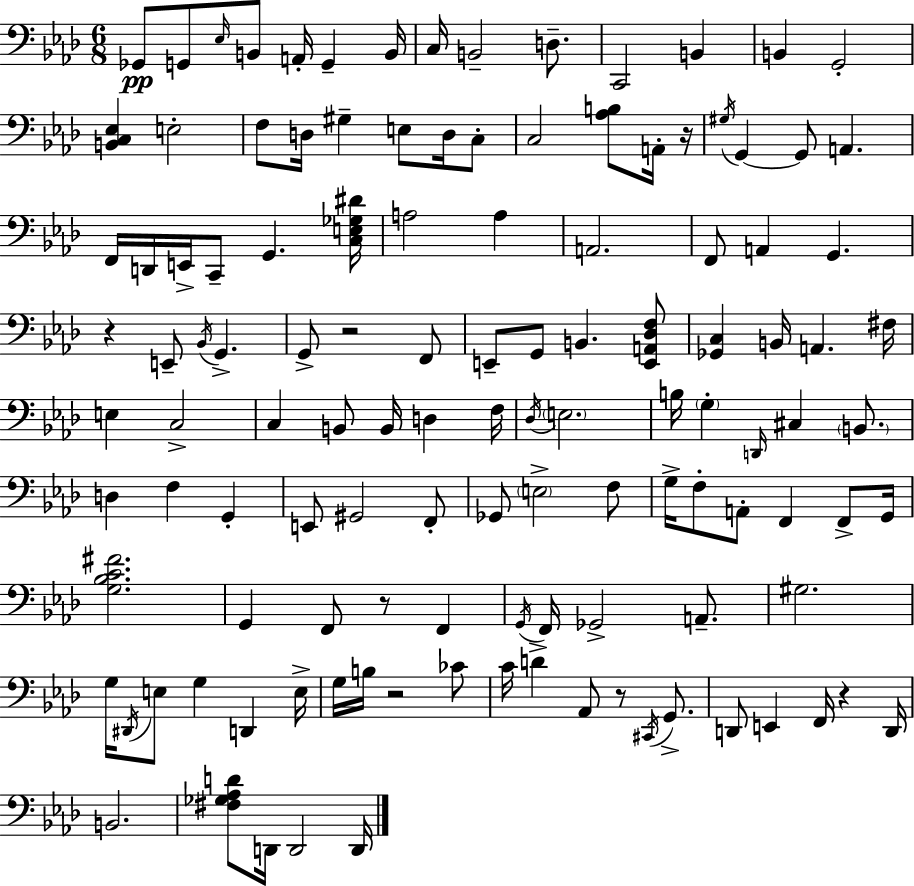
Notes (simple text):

Gb2/e G2/e {Eb3/s} B2/e A2/s G2/q B2/s C3/s B2/h D3/e. C2/h B2/q B2/q G2/h [B2,C3,Eb3]/q E3/h F3/e D3/s G#3/q E3/e D3/s C3/e C3/h [Ab3,B3]/e A2/s R/s {G#3/s} G2/q G2/e A2/q. F2/s D2/s E2/s C2/e G2/q. [C3,E3,Gb3,D#4]/s A3/h A3/q A2/h. F2/e A2/q G2/q. R/q E2/e {Bb2/s} G2/q. G2/e R/h F2/e E2/e G2/e B2/q. [E2,A2,Db3,F3]/e [Gb2,C3]/q B2/s A2/q. F#3/s E3/q C3/h C3/q B2/e B2/s D3/q F3/s {Db3/s} E3/h. B3/s G3/q {D2/s} C#3/q B2/e. D3/q F3/q G2/q E2/e G#2/h F2/e Gb2/e E3/h F3/e G3/s F3/e A2/e F2/q F2/e G2/s [G3,Bb3,C4,F#4]/h. G2/q F2/e R/e F2/q {G2/s} F2/s Gb2/h A2/e. G#3/h. G3/s {D#2/s} E3/e G3/q D2/q E3/s G3/s B3/s R/h Cb4/e C4/s D4/q Ab2/e R/e {C#2/s} G2/e. D2/e E2/q F2/s R/q D2/s B2/h. [F#3,Gb3,Ab3,D4]/e D2/s D2/h D2/s